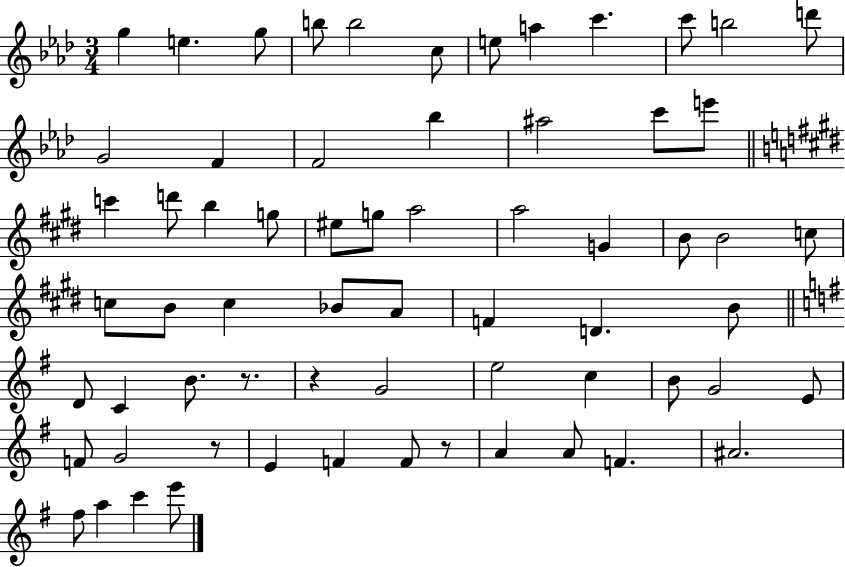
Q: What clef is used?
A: treble